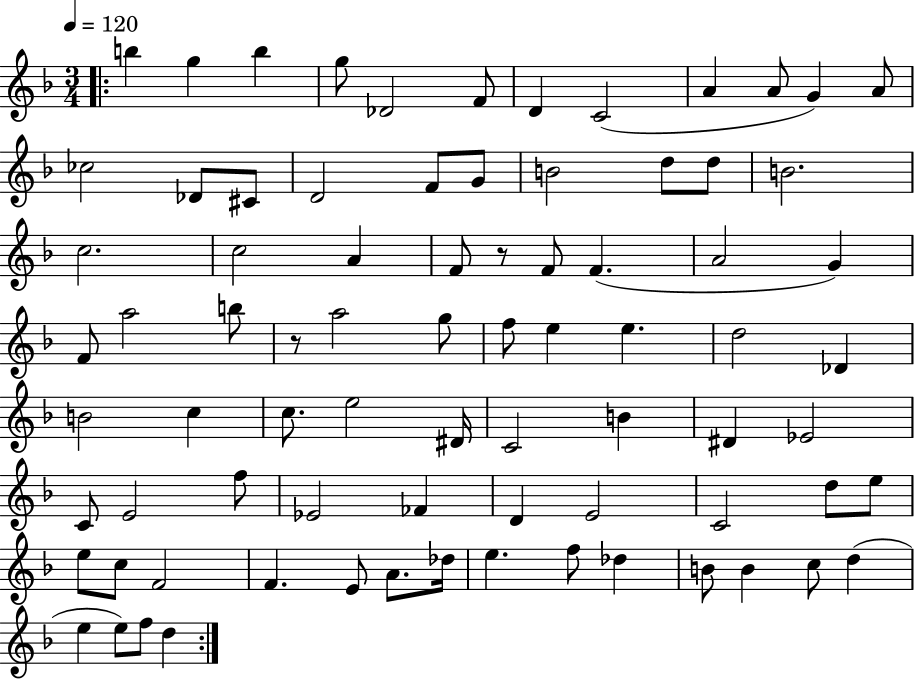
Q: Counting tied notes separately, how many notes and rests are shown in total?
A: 79